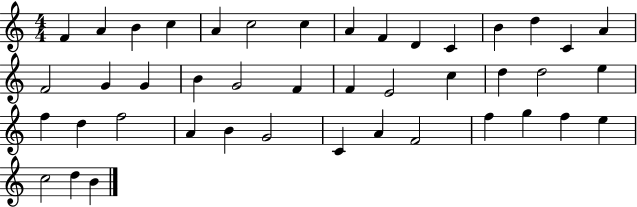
F4/q A4/q B4/q C5/q A4/q C5/h C5/q A4/q F4/q D4/q C4/q B4/q D5/q C4/q A4/q F4/h G4/q G4/q B4/q G4/h F4/q F4/q E4/h C5/q D5/q D5/h E5/q F5/q D5/q F5/h A4/q B4/q G4/h C4/q A4/q F4/h F5/q G5/q F5/q E5/q C5/h D5/q B4/q